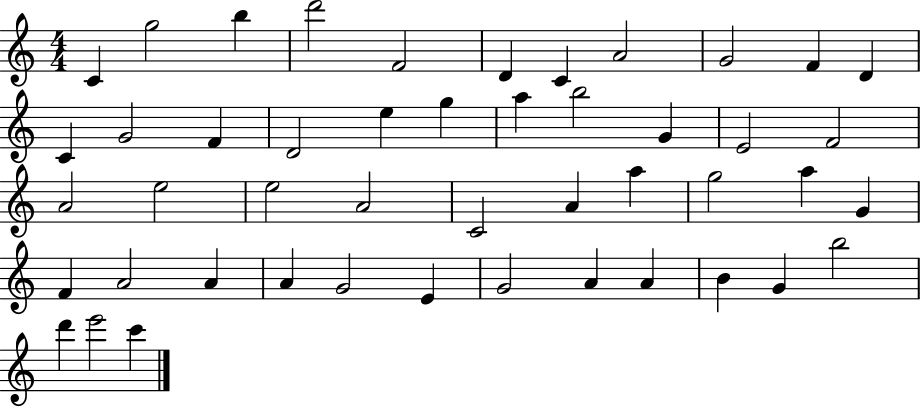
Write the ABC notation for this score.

X:1
T:
M:4/4
L:1/8
K:C
C2 g4 b2 | d'4 F4 | D2 C2 A4 | G4 F2 D2 |
C2 G4 F2 | D4 e2 g2 | a2 b4 G2 | E4 F4 |
A4 e4 | e4 A4 | C4 A2 a2 | g4 a2 G2 |
F2 A4 A2 | A2 G4 E2 | G4 A2 A2 | B2 G2 b4 |
d'2 e'4 c'2 |]